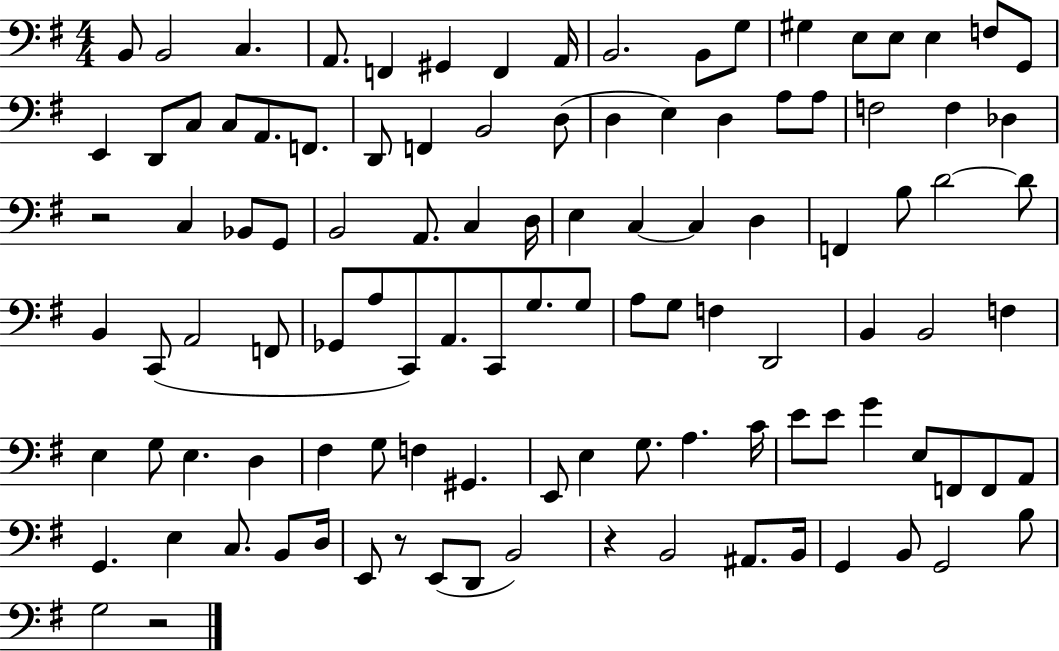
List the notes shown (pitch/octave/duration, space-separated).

B2/e B2/h C3/q. A2/e. F2/q G#2/q F2/q A2/s B2/h. B2/e G3/e G#3/q E3/e E3/e E3/q F3/e G2/e E2/q D2/e C3/e C3/e A2/e. F2/e. D2/e F2/q B2/h D3/e D3/q E3/q D3/q A3/e A3/e F3/h F3/q Db3/q R/h C3/q Bb2/e G2/e B2/h A2/e. C3/q D3/s E3/q C3/q C3/q D3/q F2/q B3/e D4/h D4/e B2/q C2/e A2/h F2/e Gb2/e A3/e C2/e A2/e. C2/e G3/e. G3/e A3/e G3/e F3/q D2/h B2/q B2/h F3/q E3/q G3/e E3/q. D3/q F#3/q G3/e F3/q G#2/q. E2/e E3/q G3/e. A3/q. C4/s E4/e E4/e G4/q E3/e F2/e F2/e A2/e G2/q. E3/q C3/e. B2/e D3/s E2/e R/e E2/e D2/e B2/h R/q B2/h A#2/e. B2/s G2/q B2/e G2/h B3/e G3/h R/h